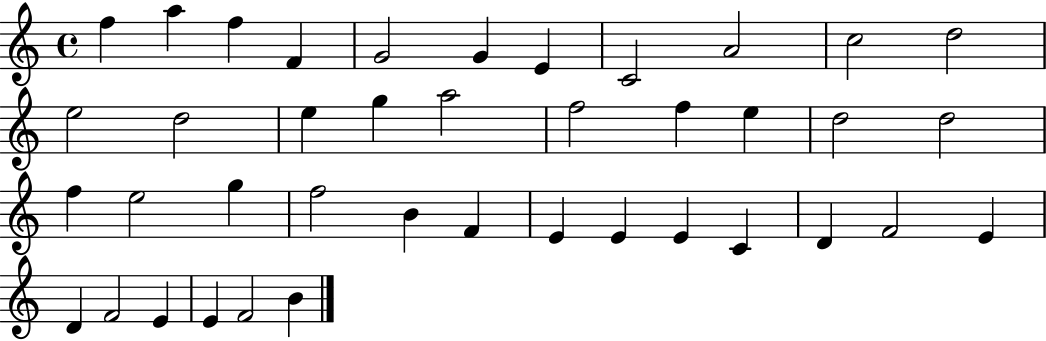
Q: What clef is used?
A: treble